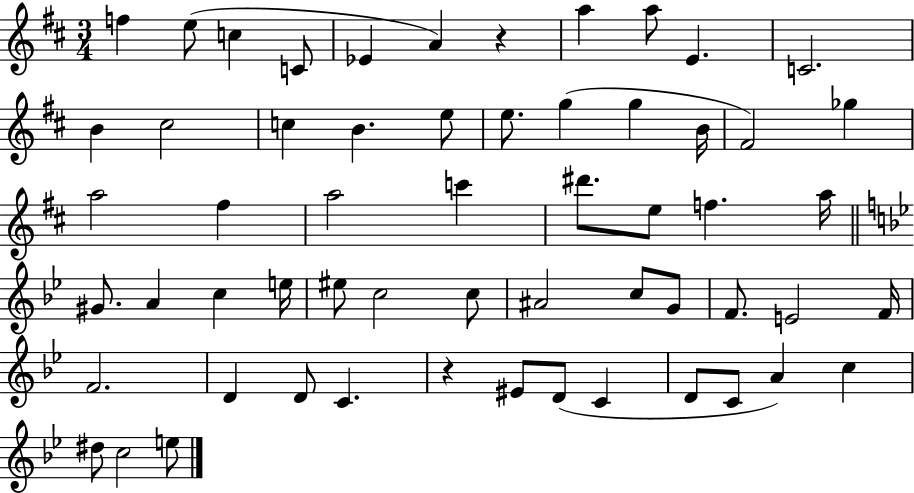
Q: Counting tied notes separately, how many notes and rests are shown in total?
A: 58